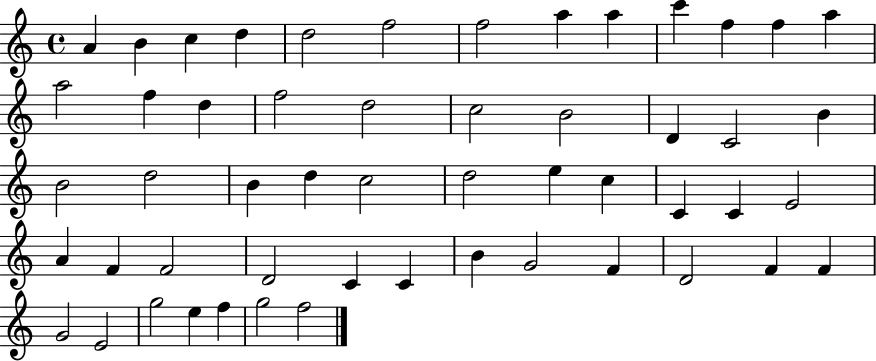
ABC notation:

X:1
T:
M:C
L:1/8
K:C
A2 B2 c2 d2 | d4 f4 | f4 a2 a2 | c'2 f2 f2 a2 |
a4 f2 d2 | f4 d4 | c4 B4 | D2 C4 B2 |
B4 d4 | B2 d2 c4 | d4 e2 c2 | C2 C2 E4 |
A2 F2 F4 | D4 C2 C2 | B2 G4 F2 | D4 F2 F2 |
G4 E4 | g4 e2 f2 | g4 f4 |]